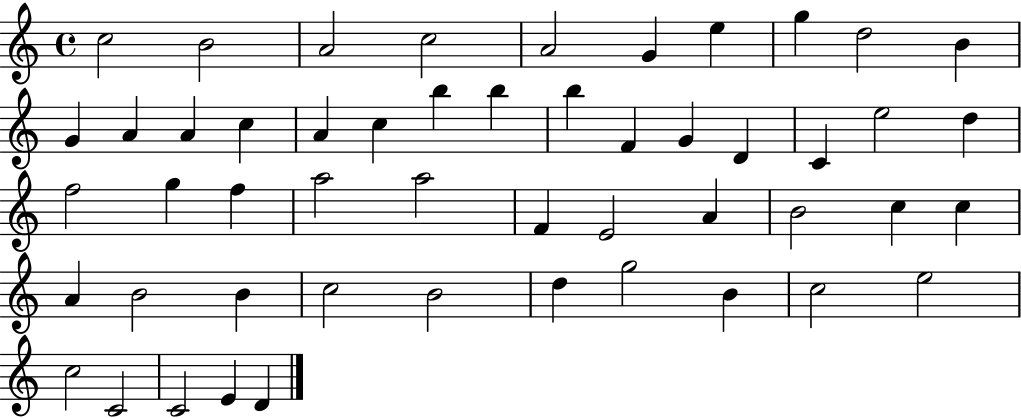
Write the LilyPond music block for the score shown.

{
  \clef treble
  \time 4/4
  \defaultTimeSignature
  \key c \major
  c''2 b'2 | a'2 c''2 | a'2 g'4 e''4 | g''4 d''2 b'4 | \break g'4 a'4 a'4 c''4 | a'4 c''4 b''4 b''4 | b''4 f'4 g'4 d'4 | c'4 e''2 d''4 | \break f''2 g''4 f''4 | a''2 a''2 | f'4 e'2 a'4 | b'2 c''4 c''4 | \break a'4 b'2 b'4 | c''2 b'2 | d''4 g''2 b'4 | c''2 e''2 | \break c''2 c'2 | c'2 e'4 d'4 | \bar "|."
}